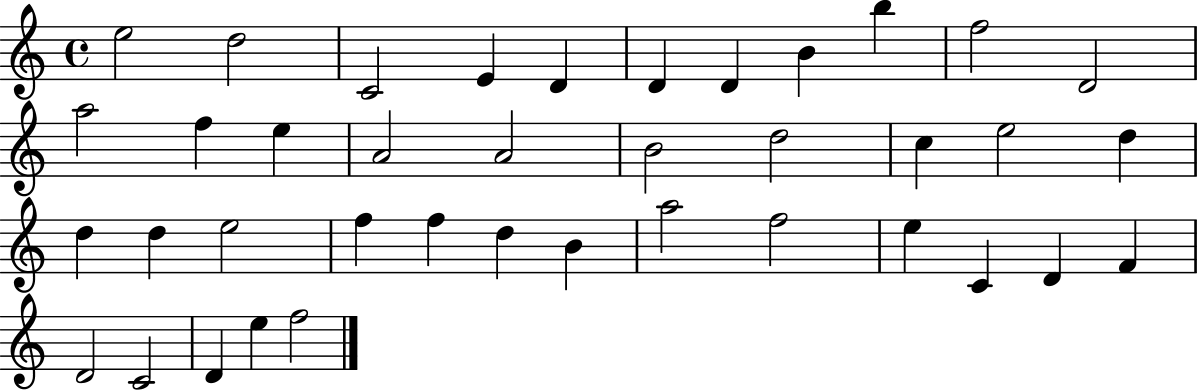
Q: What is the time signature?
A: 4/4